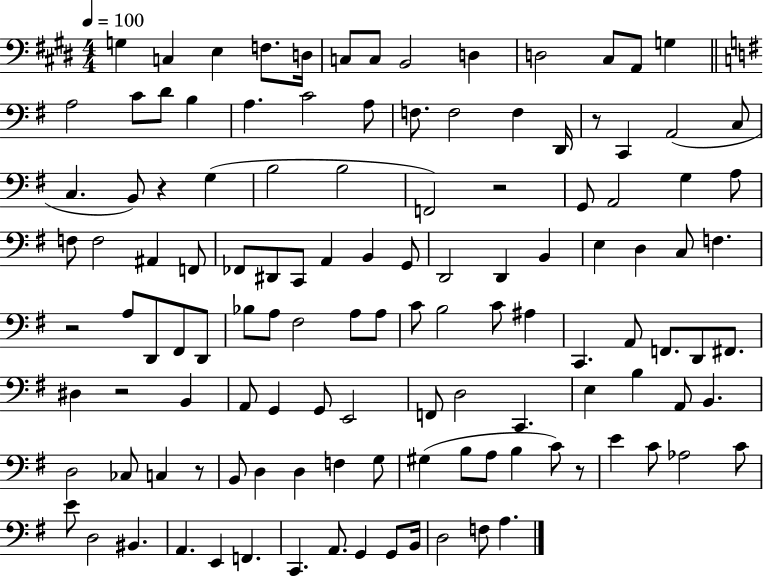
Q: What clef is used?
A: bass